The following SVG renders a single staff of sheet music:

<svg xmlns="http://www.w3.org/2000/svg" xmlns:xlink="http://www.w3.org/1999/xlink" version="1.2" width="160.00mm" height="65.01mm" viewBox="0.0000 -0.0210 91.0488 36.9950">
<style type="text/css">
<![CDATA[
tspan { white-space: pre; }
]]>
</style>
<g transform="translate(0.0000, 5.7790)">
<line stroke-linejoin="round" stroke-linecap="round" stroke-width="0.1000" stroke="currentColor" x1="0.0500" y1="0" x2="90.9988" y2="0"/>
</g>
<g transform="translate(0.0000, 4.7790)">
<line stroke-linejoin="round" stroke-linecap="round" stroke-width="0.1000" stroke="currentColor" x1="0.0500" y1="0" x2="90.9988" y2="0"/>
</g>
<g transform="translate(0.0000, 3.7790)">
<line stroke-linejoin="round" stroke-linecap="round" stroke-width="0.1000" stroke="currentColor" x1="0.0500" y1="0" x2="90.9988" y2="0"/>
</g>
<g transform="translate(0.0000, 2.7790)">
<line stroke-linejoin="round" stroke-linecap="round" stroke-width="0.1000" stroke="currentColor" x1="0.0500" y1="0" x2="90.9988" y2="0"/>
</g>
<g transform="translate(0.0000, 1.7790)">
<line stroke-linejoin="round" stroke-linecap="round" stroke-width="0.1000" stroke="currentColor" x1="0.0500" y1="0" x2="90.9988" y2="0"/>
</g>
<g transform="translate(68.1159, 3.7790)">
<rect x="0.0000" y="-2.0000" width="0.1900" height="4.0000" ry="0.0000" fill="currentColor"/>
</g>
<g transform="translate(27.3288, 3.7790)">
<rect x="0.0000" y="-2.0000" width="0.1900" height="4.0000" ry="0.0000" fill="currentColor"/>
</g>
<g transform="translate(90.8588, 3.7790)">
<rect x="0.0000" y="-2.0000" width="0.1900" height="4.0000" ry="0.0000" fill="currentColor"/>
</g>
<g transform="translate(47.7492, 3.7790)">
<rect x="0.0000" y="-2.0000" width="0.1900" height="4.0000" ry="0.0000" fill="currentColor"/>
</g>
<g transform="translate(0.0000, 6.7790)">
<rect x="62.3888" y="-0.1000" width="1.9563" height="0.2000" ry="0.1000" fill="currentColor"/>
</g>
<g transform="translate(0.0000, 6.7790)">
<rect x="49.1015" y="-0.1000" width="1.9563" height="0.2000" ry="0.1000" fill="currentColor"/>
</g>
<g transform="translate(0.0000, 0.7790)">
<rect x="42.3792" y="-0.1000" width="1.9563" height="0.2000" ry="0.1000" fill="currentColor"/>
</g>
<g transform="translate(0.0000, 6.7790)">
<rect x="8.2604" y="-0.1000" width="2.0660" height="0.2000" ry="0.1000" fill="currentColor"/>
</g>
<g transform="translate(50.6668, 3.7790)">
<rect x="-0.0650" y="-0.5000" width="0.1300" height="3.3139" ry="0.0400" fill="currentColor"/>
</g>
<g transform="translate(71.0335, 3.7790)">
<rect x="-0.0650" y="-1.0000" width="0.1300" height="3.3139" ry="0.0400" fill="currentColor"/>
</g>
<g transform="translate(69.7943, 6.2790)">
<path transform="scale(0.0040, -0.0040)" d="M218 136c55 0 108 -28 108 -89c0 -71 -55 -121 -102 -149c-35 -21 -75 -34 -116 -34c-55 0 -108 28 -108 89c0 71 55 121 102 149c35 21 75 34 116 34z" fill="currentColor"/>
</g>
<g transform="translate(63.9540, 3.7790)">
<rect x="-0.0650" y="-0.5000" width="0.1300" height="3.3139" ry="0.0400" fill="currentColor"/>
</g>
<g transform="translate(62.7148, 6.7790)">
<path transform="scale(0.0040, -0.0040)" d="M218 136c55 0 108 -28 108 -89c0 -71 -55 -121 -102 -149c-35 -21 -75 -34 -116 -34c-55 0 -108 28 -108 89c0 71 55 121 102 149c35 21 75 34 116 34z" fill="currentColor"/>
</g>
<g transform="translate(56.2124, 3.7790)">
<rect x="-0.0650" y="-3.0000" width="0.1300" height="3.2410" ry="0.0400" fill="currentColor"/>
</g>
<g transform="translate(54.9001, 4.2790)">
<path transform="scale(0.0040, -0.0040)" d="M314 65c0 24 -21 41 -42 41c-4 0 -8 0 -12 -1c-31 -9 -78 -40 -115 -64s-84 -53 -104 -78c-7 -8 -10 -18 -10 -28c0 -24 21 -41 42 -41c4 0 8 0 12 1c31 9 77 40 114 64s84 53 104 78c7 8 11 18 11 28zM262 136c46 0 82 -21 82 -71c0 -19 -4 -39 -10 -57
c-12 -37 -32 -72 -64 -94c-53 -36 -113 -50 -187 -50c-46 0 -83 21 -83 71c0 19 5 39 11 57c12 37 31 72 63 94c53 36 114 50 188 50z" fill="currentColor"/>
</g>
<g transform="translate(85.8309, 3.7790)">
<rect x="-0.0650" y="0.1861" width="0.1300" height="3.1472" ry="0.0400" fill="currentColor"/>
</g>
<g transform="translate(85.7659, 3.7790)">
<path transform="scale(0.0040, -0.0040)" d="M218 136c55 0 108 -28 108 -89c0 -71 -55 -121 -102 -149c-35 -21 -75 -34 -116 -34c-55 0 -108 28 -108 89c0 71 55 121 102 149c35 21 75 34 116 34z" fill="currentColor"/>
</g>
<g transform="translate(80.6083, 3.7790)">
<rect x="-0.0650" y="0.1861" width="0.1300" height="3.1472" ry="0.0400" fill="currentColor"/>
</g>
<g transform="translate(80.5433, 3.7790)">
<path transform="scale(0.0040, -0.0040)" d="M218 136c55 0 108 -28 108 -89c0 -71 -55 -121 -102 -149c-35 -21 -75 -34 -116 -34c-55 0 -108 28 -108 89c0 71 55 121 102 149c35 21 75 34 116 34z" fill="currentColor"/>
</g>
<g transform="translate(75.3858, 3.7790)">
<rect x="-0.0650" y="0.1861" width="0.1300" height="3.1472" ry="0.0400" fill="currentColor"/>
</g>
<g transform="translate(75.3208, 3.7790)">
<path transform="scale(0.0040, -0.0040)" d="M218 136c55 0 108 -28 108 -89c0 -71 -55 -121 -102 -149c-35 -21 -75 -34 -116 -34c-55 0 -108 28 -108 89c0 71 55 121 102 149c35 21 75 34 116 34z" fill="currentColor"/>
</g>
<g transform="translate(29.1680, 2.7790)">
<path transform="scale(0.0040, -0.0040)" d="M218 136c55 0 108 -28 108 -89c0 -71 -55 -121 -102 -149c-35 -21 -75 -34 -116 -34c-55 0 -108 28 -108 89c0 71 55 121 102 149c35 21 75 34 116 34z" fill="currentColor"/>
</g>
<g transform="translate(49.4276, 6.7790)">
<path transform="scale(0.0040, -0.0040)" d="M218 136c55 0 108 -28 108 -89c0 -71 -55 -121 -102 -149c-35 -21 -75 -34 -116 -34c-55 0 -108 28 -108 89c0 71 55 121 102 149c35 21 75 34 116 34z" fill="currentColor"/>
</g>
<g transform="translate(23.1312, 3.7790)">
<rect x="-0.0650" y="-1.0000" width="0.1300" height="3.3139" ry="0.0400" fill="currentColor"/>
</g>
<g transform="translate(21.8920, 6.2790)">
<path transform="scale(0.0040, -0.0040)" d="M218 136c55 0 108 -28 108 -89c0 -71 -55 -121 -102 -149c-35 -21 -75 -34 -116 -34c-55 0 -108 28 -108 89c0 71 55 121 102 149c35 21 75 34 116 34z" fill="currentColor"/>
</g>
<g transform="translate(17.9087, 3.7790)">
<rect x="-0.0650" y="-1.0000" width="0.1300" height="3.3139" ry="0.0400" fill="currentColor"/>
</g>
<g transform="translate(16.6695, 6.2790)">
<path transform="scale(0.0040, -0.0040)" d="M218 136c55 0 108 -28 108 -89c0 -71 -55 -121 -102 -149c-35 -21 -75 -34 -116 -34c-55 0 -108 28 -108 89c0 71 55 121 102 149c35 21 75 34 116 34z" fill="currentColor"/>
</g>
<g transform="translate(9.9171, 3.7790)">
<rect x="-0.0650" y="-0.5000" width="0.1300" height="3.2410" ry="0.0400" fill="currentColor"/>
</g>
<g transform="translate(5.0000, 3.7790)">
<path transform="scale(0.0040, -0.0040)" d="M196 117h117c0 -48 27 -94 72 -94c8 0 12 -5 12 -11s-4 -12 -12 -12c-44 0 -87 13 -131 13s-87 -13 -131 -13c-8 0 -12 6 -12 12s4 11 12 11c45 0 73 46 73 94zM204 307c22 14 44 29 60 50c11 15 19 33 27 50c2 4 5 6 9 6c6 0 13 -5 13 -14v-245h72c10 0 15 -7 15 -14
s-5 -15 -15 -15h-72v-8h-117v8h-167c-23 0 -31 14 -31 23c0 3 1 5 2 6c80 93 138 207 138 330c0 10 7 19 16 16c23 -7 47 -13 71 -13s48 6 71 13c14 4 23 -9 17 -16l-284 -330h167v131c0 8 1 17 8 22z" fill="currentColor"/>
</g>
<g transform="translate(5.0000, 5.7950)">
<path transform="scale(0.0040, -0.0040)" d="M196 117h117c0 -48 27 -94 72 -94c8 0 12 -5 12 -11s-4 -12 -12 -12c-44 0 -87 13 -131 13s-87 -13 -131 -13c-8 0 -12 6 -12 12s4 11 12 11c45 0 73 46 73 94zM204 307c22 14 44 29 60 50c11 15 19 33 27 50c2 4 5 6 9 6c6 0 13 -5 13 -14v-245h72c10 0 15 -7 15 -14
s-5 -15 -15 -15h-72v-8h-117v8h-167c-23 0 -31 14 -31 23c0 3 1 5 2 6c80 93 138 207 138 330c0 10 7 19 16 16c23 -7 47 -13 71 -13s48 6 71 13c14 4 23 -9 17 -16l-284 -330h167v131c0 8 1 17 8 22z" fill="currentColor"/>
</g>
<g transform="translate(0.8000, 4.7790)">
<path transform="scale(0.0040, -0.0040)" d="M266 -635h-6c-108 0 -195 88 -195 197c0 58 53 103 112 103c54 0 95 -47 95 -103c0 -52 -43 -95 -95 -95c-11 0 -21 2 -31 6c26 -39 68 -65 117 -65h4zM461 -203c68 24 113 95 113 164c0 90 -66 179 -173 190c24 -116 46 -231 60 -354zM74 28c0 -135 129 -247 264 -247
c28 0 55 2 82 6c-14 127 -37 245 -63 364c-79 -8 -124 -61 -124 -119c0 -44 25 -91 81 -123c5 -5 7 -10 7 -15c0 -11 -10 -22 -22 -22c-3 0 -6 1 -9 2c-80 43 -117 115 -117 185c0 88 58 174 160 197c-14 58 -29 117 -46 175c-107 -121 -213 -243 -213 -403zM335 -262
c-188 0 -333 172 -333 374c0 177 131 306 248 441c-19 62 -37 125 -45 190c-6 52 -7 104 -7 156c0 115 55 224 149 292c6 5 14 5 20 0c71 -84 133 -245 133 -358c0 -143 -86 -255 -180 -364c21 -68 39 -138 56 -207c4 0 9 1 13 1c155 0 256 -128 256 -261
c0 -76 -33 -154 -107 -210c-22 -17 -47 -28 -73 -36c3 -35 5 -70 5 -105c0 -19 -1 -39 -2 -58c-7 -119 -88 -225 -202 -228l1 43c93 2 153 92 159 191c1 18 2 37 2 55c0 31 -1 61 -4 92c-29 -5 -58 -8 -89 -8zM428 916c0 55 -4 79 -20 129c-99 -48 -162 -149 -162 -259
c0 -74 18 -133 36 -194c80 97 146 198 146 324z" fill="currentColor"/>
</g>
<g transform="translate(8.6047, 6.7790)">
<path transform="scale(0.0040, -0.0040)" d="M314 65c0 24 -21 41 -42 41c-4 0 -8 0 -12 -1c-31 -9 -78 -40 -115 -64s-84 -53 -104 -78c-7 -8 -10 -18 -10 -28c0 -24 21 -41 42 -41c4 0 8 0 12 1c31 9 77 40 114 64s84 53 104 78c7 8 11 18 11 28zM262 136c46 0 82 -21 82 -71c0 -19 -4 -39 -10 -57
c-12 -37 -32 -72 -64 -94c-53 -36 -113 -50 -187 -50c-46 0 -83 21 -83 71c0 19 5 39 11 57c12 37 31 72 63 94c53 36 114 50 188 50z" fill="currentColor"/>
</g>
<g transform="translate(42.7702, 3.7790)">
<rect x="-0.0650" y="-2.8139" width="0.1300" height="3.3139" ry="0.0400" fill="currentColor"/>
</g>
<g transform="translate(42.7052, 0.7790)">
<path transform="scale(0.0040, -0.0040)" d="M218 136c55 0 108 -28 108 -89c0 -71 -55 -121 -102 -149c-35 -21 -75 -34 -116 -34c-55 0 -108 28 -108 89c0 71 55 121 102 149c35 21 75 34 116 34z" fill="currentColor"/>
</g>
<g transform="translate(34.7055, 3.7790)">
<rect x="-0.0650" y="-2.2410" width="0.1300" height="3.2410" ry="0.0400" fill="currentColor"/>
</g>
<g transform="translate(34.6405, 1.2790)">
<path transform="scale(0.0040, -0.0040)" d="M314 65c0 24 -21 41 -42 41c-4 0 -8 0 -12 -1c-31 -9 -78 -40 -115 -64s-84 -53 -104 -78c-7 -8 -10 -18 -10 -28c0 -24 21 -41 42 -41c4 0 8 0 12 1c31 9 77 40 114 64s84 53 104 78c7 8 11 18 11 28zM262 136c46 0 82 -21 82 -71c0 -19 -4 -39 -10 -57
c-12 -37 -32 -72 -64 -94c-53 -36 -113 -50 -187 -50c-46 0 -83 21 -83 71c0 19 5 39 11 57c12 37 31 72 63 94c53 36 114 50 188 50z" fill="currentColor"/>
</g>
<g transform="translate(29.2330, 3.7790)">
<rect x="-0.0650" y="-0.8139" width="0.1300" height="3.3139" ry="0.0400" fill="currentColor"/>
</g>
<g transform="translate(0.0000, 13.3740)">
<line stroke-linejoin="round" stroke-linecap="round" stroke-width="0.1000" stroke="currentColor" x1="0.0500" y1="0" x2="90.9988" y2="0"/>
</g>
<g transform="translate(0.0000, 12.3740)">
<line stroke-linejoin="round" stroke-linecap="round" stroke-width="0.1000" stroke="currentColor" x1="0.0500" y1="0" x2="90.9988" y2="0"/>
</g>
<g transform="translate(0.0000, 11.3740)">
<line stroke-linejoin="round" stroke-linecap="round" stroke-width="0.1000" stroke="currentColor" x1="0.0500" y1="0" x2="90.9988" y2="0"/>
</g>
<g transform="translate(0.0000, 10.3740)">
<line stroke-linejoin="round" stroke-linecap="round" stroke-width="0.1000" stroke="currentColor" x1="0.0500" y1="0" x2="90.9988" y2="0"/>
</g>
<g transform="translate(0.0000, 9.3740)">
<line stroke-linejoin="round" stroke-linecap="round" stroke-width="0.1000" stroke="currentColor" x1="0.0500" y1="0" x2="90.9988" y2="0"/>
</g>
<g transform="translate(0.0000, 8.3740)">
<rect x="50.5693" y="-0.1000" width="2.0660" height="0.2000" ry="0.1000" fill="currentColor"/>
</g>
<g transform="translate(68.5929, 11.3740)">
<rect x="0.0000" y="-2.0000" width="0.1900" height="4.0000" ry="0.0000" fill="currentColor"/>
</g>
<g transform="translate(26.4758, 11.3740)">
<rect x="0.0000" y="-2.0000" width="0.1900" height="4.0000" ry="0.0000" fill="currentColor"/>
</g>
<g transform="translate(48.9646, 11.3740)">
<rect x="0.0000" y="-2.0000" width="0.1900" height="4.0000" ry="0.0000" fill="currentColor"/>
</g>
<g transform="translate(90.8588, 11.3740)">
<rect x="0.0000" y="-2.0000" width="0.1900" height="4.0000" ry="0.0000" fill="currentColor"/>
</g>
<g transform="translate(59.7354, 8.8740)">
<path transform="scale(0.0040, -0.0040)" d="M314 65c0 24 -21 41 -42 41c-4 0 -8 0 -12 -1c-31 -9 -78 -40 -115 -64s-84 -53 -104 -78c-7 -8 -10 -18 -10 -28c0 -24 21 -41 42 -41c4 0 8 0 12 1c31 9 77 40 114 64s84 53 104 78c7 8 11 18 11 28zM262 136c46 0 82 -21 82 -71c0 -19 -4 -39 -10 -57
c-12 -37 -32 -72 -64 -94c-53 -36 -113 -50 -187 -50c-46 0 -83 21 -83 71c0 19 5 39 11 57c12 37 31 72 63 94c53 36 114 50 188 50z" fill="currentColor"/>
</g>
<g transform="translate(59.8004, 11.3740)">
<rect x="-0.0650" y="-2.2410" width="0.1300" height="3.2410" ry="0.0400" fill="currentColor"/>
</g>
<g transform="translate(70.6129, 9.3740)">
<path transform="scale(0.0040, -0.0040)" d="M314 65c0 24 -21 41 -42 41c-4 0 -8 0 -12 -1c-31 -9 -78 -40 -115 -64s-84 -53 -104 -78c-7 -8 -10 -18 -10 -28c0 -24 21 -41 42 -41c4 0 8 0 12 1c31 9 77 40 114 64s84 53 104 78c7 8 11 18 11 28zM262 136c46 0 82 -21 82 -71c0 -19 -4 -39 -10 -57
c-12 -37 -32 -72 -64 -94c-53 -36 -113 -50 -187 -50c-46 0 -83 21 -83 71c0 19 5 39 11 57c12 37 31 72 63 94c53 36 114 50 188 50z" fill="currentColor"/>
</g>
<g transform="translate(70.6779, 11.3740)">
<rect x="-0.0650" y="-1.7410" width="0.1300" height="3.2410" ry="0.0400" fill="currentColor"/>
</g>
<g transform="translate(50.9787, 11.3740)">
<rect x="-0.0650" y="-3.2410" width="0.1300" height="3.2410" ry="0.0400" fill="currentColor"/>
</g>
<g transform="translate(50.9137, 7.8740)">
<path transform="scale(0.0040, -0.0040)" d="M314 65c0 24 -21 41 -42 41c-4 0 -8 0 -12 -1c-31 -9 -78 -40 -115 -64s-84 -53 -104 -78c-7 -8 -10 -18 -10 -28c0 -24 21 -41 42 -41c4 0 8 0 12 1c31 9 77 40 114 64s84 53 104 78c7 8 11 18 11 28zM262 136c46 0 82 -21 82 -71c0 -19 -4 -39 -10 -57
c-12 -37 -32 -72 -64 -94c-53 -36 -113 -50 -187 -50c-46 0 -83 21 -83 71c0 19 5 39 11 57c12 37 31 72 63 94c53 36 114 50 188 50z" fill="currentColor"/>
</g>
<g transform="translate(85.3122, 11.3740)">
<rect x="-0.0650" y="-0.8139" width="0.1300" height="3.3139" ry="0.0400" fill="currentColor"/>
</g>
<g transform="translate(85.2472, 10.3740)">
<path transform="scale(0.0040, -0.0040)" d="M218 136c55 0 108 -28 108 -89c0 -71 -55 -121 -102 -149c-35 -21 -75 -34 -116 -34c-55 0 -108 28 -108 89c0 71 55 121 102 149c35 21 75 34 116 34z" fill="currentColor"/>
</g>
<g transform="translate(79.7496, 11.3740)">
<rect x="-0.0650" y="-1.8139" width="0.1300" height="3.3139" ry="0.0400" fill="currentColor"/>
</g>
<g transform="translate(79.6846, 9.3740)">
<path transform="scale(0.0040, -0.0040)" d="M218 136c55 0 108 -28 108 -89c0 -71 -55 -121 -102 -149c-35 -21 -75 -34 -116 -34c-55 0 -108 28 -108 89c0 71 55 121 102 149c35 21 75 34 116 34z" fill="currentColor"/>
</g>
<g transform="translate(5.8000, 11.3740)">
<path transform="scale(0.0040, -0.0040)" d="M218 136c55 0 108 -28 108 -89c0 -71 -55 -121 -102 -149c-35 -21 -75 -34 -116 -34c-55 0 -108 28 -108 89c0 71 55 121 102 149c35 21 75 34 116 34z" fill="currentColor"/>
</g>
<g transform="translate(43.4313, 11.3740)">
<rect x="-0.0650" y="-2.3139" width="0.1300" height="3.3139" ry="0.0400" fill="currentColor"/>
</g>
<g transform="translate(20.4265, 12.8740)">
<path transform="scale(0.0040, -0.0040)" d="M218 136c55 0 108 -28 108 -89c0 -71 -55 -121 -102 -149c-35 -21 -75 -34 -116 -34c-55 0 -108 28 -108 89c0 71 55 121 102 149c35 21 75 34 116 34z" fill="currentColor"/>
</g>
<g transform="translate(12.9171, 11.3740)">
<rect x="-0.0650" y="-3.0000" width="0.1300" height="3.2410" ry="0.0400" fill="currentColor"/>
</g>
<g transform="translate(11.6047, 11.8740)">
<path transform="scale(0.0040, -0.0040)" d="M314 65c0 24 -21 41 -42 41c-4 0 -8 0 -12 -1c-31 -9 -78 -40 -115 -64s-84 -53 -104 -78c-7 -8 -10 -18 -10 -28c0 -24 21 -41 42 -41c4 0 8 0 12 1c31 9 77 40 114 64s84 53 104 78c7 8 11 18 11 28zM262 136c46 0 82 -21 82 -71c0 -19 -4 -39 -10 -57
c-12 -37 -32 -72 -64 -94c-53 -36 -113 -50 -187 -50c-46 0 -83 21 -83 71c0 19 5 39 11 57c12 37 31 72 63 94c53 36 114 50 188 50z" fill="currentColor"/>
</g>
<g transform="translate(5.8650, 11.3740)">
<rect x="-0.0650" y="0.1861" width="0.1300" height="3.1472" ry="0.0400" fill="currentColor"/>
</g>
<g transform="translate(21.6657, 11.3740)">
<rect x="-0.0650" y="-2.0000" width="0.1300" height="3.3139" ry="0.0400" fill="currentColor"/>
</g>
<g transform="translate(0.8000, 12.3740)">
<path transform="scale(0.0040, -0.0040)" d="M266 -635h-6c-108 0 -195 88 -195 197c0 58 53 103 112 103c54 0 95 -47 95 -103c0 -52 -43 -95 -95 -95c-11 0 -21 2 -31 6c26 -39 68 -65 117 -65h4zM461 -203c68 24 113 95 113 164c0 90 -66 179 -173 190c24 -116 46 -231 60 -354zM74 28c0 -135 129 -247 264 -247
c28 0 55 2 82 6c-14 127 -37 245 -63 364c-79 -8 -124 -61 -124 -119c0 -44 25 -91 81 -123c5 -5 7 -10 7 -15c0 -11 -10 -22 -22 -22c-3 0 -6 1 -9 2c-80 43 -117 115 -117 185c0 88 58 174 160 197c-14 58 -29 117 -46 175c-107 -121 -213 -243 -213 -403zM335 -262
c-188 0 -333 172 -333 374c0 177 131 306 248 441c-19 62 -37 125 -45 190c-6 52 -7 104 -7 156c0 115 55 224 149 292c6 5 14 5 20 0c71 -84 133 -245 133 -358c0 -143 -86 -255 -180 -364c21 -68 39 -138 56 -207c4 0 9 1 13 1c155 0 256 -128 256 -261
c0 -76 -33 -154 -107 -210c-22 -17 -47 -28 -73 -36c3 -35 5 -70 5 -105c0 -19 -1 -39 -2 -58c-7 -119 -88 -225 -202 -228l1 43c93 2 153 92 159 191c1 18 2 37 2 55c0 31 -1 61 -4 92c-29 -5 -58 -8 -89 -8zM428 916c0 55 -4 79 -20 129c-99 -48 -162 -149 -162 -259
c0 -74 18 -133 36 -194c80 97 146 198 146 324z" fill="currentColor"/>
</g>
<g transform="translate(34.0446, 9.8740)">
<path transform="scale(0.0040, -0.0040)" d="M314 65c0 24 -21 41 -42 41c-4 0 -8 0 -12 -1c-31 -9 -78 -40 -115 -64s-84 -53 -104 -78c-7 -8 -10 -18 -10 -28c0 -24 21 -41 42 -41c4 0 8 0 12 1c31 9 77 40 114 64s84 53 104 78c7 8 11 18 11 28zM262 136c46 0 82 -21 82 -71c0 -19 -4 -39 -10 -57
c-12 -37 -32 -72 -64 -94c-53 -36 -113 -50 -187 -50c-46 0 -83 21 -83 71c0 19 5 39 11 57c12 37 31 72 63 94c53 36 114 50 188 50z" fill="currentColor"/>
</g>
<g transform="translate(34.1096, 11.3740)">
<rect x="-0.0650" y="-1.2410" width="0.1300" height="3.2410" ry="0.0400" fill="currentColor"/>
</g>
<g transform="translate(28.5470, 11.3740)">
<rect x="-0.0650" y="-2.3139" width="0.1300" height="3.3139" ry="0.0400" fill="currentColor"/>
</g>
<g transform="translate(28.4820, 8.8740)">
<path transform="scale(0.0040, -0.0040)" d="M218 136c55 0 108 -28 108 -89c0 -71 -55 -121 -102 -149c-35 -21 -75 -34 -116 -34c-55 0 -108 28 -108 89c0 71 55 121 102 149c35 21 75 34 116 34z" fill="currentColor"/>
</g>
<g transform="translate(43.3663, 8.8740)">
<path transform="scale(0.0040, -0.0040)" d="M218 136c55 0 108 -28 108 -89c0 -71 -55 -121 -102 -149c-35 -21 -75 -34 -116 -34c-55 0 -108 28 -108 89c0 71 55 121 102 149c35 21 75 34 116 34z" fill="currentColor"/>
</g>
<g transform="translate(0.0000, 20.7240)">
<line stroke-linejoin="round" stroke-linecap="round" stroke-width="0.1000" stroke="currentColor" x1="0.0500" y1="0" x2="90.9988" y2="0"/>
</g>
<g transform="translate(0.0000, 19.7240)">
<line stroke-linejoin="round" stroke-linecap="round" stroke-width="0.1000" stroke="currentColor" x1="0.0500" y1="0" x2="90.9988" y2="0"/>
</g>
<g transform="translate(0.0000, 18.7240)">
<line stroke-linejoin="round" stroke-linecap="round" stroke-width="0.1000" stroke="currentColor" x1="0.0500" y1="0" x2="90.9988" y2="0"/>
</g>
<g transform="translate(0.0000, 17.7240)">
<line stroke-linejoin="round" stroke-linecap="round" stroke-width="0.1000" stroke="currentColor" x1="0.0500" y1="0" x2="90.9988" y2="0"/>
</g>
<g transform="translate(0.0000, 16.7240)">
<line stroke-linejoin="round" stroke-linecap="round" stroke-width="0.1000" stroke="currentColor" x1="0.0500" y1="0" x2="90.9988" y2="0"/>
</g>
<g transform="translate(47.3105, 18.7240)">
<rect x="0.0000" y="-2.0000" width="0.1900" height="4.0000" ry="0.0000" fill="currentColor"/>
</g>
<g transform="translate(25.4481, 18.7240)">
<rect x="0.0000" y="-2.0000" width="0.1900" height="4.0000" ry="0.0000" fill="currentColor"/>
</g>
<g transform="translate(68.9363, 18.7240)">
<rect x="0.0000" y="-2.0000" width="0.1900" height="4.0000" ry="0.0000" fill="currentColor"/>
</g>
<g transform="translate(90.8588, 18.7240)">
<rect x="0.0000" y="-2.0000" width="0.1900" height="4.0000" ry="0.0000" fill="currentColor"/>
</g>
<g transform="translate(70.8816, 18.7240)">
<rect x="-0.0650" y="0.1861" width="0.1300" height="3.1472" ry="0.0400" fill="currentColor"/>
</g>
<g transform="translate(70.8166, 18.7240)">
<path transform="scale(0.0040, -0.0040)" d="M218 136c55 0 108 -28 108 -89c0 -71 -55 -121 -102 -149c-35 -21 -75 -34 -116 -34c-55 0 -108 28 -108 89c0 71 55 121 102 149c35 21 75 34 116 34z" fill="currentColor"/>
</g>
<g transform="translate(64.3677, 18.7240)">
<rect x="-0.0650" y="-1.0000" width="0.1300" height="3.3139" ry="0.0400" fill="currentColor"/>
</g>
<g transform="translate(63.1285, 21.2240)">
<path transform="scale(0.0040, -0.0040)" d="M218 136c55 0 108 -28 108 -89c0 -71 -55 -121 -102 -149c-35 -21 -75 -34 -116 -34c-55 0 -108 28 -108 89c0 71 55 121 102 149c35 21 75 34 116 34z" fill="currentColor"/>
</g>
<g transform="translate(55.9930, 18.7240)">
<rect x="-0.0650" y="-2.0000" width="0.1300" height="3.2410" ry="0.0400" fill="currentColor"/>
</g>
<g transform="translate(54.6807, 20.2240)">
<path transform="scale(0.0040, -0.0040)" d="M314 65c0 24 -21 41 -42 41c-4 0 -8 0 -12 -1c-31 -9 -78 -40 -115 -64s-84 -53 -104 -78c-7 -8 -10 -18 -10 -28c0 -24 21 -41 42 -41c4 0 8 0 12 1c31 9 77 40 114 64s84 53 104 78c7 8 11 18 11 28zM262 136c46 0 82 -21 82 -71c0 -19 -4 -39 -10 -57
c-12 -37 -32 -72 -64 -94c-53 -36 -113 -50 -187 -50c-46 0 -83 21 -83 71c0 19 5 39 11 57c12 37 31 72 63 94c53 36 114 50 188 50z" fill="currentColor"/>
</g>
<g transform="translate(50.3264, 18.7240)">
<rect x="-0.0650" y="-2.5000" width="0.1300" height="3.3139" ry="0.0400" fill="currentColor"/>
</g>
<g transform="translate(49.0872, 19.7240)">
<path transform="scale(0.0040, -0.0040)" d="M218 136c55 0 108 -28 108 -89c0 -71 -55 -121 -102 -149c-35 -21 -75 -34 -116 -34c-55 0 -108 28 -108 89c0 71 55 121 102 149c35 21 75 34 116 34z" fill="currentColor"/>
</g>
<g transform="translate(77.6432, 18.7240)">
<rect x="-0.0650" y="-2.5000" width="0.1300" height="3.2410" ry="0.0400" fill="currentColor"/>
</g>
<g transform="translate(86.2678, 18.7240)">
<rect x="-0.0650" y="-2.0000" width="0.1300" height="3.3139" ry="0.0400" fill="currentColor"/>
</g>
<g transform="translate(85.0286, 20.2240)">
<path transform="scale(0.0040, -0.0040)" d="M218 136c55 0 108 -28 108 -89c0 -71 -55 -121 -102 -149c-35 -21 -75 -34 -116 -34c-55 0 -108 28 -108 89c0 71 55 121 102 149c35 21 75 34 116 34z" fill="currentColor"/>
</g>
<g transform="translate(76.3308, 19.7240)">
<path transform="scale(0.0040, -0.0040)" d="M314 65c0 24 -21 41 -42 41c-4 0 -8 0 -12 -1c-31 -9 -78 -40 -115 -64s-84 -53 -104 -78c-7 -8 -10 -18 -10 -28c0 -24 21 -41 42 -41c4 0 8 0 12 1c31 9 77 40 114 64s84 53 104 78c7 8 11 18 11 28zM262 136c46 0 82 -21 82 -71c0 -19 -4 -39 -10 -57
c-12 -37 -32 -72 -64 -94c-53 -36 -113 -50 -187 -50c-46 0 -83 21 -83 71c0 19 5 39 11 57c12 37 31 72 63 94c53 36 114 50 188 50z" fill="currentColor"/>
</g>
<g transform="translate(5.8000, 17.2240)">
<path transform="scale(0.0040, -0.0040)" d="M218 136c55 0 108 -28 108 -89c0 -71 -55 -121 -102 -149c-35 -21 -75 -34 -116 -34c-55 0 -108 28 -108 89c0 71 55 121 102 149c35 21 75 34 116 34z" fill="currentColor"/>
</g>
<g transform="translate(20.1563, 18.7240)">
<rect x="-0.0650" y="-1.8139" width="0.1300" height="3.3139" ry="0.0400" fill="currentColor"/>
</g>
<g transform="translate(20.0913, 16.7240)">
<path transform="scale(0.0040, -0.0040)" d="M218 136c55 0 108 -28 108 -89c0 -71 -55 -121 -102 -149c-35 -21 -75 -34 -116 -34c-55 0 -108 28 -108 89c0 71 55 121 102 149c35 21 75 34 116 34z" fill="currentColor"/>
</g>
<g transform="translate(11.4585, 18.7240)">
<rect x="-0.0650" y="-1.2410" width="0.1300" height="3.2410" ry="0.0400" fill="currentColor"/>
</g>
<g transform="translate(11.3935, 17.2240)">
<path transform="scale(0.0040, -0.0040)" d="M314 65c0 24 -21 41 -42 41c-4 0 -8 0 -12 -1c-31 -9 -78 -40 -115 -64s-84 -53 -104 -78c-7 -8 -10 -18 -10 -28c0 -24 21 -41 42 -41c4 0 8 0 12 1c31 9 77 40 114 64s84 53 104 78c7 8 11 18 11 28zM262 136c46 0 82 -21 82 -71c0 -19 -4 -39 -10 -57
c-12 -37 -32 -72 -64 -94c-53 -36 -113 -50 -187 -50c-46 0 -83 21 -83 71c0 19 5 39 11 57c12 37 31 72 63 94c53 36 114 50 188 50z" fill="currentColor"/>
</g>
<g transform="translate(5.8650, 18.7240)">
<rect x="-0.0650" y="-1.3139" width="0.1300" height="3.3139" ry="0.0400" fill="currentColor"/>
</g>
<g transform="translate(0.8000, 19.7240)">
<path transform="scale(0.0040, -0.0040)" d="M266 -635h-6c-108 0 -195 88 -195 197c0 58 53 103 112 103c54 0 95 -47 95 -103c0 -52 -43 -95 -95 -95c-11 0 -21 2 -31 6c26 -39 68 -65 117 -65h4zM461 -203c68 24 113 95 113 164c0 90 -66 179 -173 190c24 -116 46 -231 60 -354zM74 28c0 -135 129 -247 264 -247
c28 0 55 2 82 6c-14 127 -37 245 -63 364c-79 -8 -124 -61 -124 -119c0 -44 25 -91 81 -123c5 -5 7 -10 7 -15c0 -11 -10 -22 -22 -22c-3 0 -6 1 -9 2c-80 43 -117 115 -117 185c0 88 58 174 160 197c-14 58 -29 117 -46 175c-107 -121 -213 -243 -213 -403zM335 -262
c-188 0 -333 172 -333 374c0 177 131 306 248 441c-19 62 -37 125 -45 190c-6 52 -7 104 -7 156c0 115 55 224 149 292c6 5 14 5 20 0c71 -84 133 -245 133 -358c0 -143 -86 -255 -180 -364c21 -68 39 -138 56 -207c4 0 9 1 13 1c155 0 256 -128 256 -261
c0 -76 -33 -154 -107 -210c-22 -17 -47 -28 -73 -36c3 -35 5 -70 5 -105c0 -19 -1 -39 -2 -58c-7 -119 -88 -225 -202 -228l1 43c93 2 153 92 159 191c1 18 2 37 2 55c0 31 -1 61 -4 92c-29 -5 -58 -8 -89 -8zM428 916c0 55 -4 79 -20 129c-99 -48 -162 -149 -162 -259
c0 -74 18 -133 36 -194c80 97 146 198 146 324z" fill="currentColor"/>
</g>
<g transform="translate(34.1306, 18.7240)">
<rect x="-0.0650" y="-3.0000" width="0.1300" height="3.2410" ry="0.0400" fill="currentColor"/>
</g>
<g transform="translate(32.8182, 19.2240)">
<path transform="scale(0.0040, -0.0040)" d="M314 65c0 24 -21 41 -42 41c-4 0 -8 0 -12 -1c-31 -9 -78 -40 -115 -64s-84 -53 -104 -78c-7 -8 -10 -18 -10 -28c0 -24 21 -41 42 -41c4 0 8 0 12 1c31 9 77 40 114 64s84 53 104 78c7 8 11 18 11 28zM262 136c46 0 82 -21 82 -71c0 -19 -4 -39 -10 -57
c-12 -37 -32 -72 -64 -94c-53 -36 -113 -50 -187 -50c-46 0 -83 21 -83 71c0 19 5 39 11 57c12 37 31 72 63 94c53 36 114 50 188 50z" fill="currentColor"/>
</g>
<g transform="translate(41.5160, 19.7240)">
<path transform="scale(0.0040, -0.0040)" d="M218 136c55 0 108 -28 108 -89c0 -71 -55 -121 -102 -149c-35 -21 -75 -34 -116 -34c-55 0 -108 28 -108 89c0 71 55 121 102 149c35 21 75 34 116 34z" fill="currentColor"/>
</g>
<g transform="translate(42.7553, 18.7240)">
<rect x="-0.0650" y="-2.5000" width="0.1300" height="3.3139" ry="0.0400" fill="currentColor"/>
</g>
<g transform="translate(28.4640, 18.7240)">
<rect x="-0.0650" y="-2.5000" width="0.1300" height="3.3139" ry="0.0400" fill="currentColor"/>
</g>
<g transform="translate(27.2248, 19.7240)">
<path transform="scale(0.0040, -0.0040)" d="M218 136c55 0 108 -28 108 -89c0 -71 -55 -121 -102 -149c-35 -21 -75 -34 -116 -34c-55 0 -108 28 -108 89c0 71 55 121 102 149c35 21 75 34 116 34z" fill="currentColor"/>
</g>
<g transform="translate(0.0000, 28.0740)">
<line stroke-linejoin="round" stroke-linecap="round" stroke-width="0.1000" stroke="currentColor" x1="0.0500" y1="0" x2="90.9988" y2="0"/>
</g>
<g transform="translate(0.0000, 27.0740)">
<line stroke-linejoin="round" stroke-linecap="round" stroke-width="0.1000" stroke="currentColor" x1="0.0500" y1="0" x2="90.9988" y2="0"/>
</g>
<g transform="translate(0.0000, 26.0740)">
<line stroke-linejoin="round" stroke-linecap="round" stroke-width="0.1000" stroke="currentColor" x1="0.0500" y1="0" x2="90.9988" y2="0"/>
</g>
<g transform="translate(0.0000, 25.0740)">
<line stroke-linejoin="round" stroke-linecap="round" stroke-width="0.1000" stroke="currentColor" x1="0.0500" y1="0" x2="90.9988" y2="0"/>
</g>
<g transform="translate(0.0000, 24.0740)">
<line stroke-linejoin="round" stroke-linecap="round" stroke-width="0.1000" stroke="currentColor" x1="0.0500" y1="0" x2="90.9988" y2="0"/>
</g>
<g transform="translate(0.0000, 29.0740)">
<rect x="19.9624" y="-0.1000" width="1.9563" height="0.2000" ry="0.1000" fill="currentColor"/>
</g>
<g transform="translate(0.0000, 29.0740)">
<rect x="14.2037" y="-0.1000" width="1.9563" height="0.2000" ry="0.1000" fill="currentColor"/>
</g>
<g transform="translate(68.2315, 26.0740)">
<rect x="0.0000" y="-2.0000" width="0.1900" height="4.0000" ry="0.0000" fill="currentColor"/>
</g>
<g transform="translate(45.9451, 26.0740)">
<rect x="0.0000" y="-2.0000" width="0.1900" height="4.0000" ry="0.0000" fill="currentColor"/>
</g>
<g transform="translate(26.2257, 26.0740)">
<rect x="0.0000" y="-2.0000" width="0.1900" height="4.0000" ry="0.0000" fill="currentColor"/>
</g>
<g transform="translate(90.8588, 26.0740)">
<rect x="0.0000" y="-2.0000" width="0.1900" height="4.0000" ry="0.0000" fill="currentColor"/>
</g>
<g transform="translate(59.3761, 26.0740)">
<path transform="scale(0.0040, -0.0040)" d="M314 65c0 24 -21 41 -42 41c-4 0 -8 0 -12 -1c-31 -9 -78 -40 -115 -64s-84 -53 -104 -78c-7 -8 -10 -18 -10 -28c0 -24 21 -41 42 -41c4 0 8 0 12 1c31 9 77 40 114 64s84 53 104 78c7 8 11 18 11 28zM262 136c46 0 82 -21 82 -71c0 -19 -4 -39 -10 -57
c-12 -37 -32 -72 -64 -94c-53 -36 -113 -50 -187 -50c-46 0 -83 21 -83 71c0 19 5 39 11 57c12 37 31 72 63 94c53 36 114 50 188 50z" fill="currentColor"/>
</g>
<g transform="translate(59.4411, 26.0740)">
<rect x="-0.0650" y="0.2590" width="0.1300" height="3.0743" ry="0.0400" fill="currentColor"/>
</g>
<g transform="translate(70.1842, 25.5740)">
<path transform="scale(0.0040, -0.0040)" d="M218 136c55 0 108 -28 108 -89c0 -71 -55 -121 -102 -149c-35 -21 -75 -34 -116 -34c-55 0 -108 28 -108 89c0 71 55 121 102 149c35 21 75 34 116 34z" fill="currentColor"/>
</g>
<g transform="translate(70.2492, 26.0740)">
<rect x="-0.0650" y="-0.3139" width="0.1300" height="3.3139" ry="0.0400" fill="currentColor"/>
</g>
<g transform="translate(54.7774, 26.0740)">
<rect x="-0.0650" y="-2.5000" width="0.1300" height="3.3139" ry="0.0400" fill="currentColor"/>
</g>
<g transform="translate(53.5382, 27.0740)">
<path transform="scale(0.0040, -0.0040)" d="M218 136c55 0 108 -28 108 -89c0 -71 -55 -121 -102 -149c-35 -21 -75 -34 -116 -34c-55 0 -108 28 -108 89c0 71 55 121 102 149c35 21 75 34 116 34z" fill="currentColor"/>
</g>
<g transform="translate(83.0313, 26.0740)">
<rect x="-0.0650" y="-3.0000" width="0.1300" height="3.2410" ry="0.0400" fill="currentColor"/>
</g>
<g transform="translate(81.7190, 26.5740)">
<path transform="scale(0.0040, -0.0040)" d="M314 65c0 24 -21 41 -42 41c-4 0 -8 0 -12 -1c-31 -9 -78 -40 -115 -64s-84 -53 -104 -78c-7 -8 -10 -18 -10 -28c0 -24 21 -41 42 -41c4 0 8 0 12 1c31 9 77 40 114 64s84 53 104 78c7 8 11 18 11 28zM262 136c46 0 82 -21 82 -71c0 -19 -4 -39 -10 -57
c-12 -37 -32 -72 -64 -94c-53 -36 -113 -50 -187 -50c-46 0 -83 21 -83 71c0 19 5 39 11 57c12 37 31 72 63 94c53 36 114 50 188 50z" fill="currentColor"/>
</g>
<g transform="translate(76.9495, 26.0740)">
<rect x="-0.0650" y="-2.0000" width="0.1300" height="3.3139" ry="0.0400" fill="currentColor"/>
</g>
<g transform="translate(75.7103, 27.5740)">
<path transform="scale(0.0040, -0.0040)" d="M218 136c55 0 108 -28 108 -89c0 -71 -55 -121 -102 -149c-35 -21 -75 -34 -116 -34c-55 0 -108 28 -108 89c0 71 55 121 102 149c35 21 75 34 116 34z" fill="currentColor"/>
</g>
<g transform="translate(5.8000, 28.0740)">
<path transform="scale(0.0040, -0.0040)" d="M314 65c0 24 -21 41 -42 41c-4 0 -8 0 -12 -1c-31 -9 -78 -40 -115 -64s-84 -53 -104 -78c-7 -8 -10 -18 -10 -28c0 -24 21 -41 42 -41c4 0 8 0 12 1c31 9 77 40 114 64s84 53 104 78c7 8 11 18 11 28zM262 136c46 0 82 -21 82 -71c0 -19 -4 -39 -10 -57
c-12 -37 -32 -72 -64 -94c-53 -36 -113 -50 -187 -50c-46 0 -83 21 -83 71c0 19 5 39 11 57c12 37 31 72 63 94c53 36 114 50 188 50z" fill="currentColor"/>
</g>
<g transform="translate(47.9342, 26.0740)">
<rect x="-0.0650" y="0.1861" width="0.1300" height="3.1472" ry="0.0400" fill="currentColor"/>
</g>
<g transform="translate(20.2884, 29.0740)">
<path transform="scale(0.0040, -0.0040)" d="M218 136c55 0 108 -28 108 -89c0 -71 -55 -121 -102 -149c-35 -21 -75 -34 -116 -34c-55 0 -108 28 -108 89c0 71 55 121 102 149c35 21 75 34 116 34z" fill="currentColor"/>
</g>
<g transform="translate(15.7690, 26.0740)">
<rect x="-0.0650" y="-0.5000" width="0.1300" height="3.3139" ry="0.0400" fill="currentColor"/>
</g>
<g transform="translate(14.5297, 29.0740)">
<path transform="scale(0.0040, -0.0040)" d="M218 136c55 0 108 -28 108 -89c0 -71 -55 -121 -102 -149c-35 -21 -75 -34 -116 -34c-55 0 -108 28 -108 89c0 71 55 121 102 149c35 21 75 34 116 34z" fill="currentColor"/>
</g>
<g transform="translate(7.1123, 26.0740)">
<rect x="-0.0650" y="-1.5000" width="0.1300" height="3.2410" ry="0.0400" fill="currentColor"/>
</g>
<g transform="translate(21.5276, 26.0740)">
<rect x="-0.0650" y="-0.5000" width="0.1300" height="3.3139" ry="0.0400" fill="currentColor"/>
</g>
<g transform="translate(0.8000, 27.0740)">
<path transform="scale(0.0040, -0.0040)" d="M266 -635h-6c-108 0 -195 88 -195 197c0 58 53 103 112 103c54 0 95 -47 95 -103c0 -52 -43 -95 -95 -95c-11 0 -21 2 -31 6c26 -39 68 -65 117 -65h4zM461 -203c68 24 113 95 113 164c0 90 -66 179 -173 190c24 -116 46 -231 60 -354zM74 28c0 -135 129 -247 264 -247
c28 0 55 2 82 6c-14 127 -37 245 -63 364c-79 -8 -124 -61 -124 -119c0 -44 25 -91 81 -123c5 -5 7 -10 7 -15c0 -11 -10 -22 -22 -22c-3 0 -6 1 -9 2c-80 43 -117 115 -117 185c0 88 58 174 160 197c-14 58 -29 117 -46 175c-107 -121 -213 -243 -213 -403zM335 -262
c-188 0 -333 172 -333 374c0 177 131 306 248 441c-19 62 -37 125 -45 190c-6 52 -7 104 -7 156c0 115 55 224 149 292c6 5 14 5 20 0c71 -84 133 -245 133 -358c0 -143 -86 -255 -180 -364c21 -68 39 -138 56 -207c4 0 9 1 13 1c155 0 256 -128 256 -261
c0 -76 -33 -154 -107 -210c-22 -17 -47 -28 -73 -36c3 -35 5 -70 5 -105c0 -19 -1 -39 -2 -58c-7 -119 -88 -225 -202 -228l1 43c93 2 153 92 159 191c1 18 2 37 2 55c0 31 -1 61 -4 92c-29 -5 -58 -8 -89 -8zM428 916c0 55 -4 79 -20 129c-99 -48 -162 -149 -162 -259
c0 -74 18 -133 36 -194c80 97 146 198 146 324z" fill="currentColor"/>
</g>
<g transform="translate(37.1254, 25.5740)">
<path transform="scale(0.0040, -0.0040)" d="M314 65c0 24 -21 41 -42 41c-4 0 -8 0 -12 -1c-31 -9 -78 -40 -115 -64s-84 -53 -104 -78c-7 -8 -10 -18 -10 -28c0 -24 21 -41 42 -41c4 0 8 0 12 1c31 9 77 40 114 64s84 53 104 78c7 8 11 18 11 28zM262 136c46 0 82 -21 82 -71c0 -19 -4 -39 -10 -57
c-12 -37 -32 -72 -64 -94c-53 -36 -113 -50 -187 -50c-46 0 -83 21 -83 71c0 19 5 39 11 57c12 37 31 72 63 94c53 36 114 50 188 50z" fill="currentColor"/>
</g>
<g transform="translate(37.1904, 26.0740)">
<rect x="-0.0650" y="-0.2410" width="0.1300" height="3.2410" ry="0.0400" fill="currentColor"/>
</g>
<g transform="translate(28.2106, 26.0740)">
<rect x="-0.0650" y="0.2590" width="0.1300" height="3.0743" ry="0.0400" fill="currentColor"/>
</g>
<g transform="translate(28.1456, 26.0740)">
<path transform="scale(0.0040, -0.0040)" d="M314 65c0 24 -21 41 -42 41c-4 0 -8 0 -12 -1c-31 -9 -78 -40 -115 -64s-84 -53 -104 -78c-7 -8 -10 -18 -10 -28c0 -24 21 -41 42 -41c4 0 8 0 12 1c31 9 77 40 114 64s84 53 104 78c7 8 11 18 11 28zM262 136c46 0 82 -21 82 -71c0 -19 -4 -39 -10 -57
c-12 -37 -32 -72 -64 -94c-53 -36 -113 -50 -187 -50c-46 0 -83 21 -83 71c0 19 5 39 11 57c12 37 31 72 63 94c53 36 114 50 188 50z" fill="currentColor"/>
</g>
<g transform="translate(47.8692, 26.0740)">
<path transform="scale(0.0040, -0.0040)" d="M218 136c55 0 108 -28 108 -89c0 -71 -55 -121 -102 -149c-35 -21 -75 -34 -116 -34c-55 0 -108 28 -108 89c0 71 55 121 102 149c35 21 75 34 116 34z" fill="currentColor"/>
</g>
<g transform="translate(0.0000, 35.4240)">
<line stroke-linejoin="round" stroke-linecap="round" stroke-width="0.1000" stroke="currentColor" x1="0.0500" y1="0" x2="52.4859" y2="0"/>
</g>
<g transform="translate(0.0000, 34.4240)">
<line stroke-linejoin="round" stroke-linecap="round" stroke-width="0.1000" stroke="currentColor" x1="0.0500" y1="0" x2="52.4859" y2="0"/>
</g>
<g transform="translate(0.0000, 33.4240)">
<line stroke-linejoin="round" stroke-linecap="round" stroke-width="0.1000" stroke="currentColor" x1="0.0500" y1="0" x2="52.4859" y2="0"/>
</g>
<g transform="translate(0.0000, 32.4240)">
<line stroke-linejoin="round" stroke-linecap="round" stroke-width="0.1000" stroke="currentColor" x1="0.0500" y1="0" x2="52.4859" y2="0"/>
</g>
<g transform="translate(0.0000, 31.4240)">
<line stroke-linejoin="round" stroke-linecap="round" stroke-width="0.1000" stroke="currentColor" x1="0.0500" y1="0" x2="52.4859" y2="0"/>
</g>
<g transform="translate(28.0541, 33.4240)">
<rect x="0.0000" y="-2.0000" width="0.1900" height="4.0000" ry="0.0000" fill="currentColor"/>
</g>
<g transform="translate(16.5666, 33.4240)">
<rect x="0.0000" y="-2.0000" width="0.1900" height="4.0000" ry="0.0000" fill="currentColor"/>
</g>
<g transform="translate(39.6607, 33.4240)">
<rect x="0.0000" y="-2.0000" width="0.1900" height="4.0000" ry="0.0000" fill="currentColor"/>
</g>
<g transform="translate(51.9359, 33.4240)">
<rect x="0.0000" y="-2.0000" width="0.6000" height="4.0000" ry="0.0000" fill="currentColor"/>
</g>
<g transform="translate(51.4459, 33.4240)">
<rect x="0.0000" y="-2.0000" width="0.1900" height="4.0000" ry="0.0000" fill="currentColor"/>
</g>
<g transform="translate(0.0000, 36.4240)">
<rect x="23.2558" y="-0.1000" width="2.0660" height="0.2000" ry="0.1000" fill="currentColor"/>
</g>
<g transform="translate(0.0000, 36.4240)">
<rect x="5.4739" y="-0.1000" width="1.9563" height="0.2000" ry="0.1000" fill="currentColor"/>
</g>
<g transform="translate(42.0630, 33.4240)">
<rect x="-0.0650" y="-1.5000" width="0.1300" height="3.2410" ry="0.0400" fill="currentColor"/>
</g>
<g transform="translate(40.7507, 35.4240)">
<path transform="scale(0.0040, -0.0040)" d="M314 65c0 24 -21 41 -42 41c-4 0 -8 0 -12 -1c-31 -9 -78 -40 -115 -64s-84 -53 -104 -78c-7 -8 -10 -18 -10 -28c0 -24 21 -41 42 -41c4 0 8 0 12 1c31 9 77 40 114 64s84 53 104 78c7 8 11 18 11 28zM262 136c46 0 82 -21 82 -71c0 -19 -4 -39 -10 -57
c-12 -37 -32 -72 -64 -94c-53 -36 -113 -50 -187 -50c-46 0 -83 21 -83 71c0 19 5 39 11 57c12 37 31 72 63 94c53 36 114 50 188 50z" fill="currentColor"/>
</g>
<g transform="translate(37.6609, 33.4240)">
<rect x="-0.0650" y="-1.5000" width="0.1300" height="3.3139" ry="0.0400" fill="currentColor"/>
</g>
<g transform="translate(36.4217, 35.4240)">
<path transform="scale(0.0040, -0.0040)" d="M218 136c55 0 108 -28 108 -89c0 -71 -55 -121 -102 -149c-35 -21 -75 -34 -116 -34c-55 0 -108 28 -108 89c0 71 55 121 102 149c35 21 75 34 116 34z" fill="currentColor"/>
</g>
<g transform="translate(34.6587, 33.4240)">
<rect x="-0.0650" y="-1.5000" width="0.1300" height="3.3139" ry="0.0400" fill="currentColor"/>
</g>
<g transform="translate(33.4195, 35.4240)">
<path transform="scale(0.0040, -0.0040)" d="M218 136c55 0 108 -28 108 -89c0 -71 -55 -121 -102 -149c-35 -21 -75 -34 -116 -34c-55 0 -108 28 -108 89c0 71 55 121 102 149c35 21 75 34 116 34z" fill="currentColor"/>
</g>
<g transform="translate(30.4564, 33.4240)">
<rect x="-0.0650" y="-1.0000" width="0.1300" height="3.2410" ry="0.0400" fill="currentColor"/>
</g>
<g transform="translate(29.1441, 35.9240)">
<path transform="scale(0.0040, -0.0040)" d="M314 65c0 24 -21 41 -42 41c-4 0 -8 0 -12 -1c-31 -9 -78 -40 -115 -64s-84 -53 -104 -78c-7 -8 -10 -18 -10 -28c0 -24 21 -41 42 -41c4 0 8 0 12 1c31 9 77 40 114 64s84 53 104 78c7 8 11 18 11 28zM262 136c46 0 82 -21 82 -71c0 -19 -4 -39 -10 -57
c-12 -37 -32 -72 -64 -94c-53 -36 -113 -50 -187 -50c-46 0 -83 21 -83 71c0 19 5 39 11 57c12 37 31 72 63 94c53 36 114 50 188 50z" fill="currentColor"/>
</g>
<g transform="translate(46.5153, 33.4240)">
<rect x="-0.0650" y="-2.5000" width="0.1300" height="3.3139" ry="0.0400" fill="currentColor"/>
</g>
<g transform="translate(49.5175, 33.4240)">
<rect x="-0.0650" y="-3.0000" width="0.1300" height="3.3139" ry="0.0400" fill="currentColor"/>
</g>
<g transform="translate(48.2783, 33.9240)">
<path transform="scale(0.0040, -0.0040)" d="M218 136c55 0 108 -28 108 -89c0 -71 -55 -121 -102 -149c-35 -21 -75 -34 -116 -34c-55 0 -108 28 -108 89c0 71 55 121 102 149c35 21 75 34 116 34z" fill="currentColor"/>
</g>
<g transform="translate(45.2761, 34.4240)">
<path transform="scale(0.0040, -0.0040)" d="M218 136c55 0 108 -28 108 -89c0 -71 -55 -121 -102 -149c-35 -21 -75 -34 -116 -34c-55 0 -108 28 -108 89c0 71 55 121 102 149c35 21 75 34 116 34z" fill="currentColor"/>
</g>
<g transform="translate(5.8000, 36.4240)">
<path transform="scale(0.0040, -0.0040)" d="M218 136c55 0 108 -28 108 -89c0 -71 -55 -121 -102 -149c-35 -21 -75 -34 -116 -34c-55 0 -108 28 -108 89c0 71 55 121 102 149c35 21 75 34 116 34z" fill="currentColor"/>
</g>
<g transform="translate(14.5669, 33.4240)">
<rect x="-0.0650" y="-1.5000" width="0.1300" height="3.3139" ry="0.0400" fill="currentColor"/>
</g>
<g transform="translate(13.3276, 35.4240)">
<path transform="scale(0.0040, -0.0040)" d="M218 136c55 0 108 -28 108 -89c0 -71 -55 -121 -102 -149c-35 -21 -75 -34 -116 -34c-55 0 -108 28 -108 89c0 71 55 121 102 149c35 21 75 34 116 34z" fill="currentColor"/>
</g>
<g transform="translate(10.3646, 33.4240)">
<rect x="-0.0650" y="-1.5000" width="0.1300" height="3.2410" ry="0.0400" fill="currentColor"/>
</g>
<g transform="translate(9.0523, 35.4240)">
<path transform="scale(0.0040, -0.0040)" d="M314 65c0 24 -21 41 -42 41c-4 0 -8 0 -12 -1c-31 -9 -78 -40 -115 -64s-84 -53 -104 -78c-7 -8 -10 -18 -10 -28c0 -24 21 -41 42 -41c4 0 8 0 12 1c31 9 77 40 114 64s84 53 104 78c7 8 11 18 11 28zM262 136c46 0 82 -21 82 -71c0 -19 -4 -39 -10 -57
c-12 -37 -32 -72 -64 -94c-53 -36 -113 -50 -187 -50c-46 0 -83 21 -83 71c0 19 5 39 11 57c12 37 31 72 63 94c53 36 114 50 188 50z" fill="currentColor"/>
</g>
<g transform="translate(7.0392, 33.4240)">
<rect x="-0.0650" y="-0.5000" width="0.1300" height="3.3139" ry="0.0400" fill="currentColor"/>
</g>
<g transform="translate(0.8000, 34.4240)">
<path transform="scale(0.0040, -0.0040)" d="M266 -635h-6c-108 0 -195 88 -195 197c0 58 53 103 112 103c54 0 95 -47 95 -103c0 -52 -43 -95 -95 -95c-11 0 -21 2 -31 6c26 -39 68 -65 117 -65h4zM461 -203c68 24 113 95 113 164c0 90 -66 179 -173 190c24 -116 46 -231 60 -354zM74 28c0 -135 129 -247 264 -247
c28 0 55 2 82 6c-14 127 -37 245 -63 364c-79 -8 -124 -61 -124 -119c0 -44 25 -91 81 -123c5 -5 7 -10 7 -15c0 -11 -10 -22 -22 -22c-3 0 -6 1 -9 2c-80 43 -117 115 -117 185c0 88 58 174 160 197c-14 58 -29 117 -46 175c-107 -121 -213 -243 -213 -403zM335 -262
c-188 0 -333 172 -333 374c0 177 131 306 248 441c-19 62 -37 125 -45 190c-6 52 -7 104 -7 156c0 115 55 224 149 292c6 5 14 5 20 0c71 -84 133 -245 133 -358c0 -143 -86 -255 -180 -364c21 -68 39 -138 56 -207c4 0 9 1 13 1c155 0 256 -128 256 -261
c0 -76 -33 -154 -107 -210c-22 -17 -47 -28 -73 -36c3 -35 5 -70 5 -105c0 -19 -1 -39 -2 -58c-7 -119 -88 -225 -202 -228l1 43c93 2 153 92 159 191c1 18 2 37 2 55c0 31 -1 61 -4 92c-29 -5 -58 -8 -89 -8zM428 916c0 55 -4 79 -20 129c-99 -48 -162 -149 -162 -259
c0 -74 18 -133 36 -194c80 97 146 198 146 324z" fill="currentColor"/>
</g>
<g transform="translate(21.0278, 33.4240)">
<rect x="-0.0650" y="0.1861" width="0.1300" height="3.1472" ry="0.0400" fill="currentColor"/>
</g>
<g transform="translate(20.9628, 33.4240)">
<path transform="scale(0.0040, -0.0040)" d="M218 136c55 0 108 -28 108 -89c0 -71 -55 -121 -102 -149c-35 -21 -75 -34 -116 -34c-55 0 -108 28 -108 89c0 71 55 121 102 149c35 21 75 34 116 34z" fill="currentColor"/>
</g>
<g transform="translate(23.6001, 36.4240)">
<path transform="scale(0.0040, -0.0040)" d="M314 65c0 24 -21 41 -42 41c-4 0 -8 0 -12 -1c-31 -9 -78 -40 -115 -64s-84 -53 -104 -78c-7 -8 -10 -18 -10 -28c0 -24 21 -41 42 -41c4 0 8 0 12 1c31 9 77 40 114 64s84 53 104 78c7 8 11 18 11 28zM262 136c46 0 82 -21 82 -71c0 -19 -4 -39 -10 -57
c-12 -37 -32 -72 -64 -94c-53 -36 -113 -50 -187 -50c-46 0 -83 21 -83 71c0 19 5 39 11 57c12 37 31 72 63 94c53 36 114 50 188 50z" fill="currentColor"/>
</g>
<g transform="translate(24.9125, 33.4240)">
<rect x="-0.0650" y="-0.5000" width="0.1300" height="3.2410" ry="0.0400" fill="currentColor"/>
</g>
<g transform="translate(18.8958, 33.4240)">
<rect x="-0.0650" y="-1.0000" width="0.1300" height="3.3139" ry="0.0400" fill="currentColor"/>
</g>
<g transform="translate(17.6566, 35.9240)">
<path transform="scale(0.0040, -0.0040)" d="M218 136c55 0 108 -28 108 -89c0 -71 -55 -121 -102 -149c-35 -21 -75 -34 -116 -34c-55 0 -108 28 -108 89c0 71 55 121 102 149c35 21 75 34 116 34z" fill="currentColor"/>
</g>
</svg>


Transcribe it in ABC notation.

X:1
T:
M:4/4
L:1/8
K:C
C4 D2 D2 | d2 g4 a2 | C2 A4 C2 | D2 B2 B2 B2 |
B2 A4 F2 | g2 e4 g2 | b4 g4 | f4 f2 d2 |
e2 e4 f2 | G2 A4 G2 | G2 F4 D2 | B2 G4 F2 |
E4 C2 C2 | B4 c4 | B2 G2 B4 | c2 F2 A4 |
C2 E4 E2 | D2 B2 C4 | D4 E2 E2 | E4 G2 A2 |]